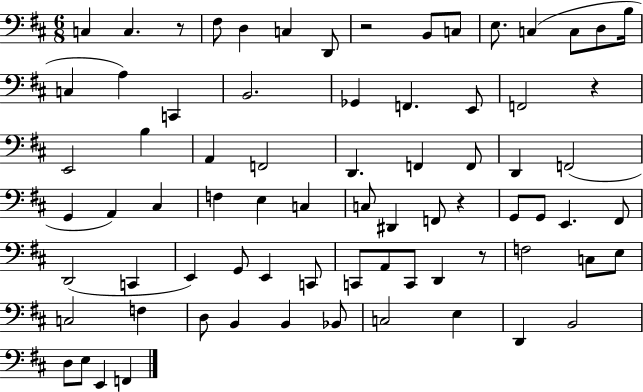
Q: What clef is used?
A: bass